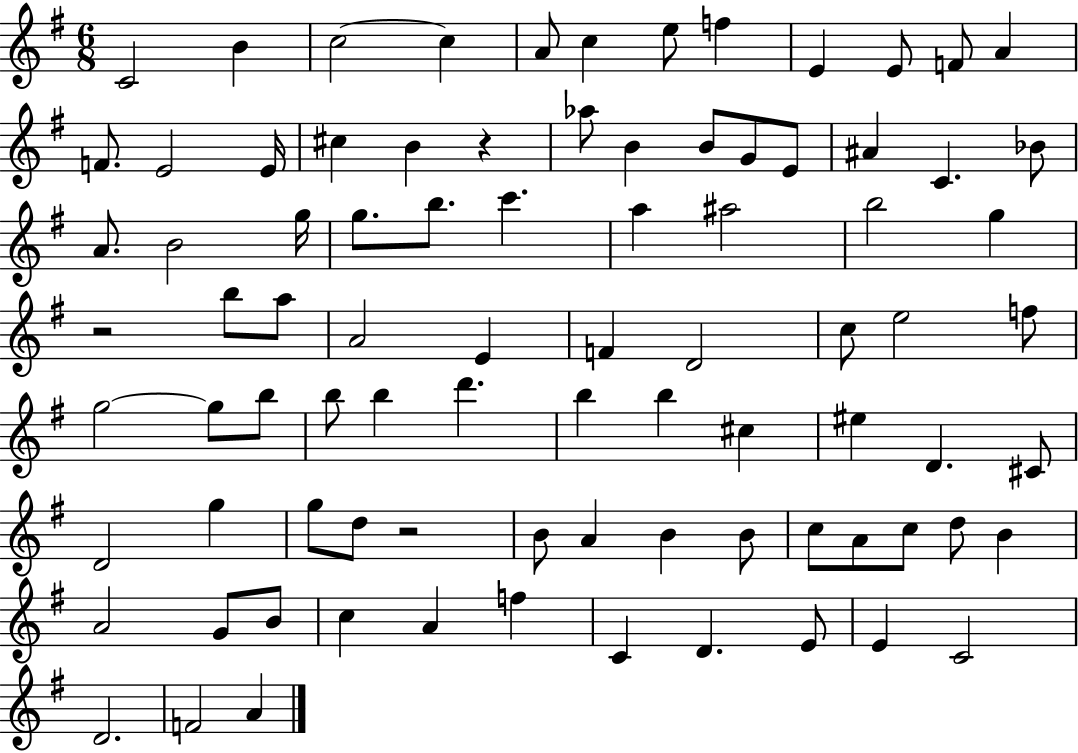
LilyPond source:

{
  \clef treble
  \numericTimeSignature
  \time 6/8
  \key g \major
  c'2 b'4 | c''2~ c''4 | a'8 c''4 e''8 f''4 | e'4 e'8 f'8 a'4 | \break f'8. e'2 e'16 | cis''4 b'4 r4 | aes''8 b'4 b'8 g'8 e'8 | ais'4 c'4. bes'8 | \break a'8. b'2 g''16 | g''8. b''8. c'''4. | a''4 ais''2 | b''2 g''4 | \break r2 b''8 a''8 | a'2 e'4 | f'4 d'2 | c''8 e''2 f''8 | \break g''2~ g''8 b''8 | b''8 b''4 d'''4. | b''4 b''4 cis''4 | eis''4 d'4. cis'8 | \break d'2 g''4 | g''8 d''8 r2 | b'8 a'4 b'4 b'8 | c''8 a'8 c''8 d''8 b'4 | \break a'2 g'8 b'8 | c''4 a'4 f''4 | c'4 d'4. e'8 | e'4 c'2 | \break d'2. | f'2 a'4 | \bar "|."
}